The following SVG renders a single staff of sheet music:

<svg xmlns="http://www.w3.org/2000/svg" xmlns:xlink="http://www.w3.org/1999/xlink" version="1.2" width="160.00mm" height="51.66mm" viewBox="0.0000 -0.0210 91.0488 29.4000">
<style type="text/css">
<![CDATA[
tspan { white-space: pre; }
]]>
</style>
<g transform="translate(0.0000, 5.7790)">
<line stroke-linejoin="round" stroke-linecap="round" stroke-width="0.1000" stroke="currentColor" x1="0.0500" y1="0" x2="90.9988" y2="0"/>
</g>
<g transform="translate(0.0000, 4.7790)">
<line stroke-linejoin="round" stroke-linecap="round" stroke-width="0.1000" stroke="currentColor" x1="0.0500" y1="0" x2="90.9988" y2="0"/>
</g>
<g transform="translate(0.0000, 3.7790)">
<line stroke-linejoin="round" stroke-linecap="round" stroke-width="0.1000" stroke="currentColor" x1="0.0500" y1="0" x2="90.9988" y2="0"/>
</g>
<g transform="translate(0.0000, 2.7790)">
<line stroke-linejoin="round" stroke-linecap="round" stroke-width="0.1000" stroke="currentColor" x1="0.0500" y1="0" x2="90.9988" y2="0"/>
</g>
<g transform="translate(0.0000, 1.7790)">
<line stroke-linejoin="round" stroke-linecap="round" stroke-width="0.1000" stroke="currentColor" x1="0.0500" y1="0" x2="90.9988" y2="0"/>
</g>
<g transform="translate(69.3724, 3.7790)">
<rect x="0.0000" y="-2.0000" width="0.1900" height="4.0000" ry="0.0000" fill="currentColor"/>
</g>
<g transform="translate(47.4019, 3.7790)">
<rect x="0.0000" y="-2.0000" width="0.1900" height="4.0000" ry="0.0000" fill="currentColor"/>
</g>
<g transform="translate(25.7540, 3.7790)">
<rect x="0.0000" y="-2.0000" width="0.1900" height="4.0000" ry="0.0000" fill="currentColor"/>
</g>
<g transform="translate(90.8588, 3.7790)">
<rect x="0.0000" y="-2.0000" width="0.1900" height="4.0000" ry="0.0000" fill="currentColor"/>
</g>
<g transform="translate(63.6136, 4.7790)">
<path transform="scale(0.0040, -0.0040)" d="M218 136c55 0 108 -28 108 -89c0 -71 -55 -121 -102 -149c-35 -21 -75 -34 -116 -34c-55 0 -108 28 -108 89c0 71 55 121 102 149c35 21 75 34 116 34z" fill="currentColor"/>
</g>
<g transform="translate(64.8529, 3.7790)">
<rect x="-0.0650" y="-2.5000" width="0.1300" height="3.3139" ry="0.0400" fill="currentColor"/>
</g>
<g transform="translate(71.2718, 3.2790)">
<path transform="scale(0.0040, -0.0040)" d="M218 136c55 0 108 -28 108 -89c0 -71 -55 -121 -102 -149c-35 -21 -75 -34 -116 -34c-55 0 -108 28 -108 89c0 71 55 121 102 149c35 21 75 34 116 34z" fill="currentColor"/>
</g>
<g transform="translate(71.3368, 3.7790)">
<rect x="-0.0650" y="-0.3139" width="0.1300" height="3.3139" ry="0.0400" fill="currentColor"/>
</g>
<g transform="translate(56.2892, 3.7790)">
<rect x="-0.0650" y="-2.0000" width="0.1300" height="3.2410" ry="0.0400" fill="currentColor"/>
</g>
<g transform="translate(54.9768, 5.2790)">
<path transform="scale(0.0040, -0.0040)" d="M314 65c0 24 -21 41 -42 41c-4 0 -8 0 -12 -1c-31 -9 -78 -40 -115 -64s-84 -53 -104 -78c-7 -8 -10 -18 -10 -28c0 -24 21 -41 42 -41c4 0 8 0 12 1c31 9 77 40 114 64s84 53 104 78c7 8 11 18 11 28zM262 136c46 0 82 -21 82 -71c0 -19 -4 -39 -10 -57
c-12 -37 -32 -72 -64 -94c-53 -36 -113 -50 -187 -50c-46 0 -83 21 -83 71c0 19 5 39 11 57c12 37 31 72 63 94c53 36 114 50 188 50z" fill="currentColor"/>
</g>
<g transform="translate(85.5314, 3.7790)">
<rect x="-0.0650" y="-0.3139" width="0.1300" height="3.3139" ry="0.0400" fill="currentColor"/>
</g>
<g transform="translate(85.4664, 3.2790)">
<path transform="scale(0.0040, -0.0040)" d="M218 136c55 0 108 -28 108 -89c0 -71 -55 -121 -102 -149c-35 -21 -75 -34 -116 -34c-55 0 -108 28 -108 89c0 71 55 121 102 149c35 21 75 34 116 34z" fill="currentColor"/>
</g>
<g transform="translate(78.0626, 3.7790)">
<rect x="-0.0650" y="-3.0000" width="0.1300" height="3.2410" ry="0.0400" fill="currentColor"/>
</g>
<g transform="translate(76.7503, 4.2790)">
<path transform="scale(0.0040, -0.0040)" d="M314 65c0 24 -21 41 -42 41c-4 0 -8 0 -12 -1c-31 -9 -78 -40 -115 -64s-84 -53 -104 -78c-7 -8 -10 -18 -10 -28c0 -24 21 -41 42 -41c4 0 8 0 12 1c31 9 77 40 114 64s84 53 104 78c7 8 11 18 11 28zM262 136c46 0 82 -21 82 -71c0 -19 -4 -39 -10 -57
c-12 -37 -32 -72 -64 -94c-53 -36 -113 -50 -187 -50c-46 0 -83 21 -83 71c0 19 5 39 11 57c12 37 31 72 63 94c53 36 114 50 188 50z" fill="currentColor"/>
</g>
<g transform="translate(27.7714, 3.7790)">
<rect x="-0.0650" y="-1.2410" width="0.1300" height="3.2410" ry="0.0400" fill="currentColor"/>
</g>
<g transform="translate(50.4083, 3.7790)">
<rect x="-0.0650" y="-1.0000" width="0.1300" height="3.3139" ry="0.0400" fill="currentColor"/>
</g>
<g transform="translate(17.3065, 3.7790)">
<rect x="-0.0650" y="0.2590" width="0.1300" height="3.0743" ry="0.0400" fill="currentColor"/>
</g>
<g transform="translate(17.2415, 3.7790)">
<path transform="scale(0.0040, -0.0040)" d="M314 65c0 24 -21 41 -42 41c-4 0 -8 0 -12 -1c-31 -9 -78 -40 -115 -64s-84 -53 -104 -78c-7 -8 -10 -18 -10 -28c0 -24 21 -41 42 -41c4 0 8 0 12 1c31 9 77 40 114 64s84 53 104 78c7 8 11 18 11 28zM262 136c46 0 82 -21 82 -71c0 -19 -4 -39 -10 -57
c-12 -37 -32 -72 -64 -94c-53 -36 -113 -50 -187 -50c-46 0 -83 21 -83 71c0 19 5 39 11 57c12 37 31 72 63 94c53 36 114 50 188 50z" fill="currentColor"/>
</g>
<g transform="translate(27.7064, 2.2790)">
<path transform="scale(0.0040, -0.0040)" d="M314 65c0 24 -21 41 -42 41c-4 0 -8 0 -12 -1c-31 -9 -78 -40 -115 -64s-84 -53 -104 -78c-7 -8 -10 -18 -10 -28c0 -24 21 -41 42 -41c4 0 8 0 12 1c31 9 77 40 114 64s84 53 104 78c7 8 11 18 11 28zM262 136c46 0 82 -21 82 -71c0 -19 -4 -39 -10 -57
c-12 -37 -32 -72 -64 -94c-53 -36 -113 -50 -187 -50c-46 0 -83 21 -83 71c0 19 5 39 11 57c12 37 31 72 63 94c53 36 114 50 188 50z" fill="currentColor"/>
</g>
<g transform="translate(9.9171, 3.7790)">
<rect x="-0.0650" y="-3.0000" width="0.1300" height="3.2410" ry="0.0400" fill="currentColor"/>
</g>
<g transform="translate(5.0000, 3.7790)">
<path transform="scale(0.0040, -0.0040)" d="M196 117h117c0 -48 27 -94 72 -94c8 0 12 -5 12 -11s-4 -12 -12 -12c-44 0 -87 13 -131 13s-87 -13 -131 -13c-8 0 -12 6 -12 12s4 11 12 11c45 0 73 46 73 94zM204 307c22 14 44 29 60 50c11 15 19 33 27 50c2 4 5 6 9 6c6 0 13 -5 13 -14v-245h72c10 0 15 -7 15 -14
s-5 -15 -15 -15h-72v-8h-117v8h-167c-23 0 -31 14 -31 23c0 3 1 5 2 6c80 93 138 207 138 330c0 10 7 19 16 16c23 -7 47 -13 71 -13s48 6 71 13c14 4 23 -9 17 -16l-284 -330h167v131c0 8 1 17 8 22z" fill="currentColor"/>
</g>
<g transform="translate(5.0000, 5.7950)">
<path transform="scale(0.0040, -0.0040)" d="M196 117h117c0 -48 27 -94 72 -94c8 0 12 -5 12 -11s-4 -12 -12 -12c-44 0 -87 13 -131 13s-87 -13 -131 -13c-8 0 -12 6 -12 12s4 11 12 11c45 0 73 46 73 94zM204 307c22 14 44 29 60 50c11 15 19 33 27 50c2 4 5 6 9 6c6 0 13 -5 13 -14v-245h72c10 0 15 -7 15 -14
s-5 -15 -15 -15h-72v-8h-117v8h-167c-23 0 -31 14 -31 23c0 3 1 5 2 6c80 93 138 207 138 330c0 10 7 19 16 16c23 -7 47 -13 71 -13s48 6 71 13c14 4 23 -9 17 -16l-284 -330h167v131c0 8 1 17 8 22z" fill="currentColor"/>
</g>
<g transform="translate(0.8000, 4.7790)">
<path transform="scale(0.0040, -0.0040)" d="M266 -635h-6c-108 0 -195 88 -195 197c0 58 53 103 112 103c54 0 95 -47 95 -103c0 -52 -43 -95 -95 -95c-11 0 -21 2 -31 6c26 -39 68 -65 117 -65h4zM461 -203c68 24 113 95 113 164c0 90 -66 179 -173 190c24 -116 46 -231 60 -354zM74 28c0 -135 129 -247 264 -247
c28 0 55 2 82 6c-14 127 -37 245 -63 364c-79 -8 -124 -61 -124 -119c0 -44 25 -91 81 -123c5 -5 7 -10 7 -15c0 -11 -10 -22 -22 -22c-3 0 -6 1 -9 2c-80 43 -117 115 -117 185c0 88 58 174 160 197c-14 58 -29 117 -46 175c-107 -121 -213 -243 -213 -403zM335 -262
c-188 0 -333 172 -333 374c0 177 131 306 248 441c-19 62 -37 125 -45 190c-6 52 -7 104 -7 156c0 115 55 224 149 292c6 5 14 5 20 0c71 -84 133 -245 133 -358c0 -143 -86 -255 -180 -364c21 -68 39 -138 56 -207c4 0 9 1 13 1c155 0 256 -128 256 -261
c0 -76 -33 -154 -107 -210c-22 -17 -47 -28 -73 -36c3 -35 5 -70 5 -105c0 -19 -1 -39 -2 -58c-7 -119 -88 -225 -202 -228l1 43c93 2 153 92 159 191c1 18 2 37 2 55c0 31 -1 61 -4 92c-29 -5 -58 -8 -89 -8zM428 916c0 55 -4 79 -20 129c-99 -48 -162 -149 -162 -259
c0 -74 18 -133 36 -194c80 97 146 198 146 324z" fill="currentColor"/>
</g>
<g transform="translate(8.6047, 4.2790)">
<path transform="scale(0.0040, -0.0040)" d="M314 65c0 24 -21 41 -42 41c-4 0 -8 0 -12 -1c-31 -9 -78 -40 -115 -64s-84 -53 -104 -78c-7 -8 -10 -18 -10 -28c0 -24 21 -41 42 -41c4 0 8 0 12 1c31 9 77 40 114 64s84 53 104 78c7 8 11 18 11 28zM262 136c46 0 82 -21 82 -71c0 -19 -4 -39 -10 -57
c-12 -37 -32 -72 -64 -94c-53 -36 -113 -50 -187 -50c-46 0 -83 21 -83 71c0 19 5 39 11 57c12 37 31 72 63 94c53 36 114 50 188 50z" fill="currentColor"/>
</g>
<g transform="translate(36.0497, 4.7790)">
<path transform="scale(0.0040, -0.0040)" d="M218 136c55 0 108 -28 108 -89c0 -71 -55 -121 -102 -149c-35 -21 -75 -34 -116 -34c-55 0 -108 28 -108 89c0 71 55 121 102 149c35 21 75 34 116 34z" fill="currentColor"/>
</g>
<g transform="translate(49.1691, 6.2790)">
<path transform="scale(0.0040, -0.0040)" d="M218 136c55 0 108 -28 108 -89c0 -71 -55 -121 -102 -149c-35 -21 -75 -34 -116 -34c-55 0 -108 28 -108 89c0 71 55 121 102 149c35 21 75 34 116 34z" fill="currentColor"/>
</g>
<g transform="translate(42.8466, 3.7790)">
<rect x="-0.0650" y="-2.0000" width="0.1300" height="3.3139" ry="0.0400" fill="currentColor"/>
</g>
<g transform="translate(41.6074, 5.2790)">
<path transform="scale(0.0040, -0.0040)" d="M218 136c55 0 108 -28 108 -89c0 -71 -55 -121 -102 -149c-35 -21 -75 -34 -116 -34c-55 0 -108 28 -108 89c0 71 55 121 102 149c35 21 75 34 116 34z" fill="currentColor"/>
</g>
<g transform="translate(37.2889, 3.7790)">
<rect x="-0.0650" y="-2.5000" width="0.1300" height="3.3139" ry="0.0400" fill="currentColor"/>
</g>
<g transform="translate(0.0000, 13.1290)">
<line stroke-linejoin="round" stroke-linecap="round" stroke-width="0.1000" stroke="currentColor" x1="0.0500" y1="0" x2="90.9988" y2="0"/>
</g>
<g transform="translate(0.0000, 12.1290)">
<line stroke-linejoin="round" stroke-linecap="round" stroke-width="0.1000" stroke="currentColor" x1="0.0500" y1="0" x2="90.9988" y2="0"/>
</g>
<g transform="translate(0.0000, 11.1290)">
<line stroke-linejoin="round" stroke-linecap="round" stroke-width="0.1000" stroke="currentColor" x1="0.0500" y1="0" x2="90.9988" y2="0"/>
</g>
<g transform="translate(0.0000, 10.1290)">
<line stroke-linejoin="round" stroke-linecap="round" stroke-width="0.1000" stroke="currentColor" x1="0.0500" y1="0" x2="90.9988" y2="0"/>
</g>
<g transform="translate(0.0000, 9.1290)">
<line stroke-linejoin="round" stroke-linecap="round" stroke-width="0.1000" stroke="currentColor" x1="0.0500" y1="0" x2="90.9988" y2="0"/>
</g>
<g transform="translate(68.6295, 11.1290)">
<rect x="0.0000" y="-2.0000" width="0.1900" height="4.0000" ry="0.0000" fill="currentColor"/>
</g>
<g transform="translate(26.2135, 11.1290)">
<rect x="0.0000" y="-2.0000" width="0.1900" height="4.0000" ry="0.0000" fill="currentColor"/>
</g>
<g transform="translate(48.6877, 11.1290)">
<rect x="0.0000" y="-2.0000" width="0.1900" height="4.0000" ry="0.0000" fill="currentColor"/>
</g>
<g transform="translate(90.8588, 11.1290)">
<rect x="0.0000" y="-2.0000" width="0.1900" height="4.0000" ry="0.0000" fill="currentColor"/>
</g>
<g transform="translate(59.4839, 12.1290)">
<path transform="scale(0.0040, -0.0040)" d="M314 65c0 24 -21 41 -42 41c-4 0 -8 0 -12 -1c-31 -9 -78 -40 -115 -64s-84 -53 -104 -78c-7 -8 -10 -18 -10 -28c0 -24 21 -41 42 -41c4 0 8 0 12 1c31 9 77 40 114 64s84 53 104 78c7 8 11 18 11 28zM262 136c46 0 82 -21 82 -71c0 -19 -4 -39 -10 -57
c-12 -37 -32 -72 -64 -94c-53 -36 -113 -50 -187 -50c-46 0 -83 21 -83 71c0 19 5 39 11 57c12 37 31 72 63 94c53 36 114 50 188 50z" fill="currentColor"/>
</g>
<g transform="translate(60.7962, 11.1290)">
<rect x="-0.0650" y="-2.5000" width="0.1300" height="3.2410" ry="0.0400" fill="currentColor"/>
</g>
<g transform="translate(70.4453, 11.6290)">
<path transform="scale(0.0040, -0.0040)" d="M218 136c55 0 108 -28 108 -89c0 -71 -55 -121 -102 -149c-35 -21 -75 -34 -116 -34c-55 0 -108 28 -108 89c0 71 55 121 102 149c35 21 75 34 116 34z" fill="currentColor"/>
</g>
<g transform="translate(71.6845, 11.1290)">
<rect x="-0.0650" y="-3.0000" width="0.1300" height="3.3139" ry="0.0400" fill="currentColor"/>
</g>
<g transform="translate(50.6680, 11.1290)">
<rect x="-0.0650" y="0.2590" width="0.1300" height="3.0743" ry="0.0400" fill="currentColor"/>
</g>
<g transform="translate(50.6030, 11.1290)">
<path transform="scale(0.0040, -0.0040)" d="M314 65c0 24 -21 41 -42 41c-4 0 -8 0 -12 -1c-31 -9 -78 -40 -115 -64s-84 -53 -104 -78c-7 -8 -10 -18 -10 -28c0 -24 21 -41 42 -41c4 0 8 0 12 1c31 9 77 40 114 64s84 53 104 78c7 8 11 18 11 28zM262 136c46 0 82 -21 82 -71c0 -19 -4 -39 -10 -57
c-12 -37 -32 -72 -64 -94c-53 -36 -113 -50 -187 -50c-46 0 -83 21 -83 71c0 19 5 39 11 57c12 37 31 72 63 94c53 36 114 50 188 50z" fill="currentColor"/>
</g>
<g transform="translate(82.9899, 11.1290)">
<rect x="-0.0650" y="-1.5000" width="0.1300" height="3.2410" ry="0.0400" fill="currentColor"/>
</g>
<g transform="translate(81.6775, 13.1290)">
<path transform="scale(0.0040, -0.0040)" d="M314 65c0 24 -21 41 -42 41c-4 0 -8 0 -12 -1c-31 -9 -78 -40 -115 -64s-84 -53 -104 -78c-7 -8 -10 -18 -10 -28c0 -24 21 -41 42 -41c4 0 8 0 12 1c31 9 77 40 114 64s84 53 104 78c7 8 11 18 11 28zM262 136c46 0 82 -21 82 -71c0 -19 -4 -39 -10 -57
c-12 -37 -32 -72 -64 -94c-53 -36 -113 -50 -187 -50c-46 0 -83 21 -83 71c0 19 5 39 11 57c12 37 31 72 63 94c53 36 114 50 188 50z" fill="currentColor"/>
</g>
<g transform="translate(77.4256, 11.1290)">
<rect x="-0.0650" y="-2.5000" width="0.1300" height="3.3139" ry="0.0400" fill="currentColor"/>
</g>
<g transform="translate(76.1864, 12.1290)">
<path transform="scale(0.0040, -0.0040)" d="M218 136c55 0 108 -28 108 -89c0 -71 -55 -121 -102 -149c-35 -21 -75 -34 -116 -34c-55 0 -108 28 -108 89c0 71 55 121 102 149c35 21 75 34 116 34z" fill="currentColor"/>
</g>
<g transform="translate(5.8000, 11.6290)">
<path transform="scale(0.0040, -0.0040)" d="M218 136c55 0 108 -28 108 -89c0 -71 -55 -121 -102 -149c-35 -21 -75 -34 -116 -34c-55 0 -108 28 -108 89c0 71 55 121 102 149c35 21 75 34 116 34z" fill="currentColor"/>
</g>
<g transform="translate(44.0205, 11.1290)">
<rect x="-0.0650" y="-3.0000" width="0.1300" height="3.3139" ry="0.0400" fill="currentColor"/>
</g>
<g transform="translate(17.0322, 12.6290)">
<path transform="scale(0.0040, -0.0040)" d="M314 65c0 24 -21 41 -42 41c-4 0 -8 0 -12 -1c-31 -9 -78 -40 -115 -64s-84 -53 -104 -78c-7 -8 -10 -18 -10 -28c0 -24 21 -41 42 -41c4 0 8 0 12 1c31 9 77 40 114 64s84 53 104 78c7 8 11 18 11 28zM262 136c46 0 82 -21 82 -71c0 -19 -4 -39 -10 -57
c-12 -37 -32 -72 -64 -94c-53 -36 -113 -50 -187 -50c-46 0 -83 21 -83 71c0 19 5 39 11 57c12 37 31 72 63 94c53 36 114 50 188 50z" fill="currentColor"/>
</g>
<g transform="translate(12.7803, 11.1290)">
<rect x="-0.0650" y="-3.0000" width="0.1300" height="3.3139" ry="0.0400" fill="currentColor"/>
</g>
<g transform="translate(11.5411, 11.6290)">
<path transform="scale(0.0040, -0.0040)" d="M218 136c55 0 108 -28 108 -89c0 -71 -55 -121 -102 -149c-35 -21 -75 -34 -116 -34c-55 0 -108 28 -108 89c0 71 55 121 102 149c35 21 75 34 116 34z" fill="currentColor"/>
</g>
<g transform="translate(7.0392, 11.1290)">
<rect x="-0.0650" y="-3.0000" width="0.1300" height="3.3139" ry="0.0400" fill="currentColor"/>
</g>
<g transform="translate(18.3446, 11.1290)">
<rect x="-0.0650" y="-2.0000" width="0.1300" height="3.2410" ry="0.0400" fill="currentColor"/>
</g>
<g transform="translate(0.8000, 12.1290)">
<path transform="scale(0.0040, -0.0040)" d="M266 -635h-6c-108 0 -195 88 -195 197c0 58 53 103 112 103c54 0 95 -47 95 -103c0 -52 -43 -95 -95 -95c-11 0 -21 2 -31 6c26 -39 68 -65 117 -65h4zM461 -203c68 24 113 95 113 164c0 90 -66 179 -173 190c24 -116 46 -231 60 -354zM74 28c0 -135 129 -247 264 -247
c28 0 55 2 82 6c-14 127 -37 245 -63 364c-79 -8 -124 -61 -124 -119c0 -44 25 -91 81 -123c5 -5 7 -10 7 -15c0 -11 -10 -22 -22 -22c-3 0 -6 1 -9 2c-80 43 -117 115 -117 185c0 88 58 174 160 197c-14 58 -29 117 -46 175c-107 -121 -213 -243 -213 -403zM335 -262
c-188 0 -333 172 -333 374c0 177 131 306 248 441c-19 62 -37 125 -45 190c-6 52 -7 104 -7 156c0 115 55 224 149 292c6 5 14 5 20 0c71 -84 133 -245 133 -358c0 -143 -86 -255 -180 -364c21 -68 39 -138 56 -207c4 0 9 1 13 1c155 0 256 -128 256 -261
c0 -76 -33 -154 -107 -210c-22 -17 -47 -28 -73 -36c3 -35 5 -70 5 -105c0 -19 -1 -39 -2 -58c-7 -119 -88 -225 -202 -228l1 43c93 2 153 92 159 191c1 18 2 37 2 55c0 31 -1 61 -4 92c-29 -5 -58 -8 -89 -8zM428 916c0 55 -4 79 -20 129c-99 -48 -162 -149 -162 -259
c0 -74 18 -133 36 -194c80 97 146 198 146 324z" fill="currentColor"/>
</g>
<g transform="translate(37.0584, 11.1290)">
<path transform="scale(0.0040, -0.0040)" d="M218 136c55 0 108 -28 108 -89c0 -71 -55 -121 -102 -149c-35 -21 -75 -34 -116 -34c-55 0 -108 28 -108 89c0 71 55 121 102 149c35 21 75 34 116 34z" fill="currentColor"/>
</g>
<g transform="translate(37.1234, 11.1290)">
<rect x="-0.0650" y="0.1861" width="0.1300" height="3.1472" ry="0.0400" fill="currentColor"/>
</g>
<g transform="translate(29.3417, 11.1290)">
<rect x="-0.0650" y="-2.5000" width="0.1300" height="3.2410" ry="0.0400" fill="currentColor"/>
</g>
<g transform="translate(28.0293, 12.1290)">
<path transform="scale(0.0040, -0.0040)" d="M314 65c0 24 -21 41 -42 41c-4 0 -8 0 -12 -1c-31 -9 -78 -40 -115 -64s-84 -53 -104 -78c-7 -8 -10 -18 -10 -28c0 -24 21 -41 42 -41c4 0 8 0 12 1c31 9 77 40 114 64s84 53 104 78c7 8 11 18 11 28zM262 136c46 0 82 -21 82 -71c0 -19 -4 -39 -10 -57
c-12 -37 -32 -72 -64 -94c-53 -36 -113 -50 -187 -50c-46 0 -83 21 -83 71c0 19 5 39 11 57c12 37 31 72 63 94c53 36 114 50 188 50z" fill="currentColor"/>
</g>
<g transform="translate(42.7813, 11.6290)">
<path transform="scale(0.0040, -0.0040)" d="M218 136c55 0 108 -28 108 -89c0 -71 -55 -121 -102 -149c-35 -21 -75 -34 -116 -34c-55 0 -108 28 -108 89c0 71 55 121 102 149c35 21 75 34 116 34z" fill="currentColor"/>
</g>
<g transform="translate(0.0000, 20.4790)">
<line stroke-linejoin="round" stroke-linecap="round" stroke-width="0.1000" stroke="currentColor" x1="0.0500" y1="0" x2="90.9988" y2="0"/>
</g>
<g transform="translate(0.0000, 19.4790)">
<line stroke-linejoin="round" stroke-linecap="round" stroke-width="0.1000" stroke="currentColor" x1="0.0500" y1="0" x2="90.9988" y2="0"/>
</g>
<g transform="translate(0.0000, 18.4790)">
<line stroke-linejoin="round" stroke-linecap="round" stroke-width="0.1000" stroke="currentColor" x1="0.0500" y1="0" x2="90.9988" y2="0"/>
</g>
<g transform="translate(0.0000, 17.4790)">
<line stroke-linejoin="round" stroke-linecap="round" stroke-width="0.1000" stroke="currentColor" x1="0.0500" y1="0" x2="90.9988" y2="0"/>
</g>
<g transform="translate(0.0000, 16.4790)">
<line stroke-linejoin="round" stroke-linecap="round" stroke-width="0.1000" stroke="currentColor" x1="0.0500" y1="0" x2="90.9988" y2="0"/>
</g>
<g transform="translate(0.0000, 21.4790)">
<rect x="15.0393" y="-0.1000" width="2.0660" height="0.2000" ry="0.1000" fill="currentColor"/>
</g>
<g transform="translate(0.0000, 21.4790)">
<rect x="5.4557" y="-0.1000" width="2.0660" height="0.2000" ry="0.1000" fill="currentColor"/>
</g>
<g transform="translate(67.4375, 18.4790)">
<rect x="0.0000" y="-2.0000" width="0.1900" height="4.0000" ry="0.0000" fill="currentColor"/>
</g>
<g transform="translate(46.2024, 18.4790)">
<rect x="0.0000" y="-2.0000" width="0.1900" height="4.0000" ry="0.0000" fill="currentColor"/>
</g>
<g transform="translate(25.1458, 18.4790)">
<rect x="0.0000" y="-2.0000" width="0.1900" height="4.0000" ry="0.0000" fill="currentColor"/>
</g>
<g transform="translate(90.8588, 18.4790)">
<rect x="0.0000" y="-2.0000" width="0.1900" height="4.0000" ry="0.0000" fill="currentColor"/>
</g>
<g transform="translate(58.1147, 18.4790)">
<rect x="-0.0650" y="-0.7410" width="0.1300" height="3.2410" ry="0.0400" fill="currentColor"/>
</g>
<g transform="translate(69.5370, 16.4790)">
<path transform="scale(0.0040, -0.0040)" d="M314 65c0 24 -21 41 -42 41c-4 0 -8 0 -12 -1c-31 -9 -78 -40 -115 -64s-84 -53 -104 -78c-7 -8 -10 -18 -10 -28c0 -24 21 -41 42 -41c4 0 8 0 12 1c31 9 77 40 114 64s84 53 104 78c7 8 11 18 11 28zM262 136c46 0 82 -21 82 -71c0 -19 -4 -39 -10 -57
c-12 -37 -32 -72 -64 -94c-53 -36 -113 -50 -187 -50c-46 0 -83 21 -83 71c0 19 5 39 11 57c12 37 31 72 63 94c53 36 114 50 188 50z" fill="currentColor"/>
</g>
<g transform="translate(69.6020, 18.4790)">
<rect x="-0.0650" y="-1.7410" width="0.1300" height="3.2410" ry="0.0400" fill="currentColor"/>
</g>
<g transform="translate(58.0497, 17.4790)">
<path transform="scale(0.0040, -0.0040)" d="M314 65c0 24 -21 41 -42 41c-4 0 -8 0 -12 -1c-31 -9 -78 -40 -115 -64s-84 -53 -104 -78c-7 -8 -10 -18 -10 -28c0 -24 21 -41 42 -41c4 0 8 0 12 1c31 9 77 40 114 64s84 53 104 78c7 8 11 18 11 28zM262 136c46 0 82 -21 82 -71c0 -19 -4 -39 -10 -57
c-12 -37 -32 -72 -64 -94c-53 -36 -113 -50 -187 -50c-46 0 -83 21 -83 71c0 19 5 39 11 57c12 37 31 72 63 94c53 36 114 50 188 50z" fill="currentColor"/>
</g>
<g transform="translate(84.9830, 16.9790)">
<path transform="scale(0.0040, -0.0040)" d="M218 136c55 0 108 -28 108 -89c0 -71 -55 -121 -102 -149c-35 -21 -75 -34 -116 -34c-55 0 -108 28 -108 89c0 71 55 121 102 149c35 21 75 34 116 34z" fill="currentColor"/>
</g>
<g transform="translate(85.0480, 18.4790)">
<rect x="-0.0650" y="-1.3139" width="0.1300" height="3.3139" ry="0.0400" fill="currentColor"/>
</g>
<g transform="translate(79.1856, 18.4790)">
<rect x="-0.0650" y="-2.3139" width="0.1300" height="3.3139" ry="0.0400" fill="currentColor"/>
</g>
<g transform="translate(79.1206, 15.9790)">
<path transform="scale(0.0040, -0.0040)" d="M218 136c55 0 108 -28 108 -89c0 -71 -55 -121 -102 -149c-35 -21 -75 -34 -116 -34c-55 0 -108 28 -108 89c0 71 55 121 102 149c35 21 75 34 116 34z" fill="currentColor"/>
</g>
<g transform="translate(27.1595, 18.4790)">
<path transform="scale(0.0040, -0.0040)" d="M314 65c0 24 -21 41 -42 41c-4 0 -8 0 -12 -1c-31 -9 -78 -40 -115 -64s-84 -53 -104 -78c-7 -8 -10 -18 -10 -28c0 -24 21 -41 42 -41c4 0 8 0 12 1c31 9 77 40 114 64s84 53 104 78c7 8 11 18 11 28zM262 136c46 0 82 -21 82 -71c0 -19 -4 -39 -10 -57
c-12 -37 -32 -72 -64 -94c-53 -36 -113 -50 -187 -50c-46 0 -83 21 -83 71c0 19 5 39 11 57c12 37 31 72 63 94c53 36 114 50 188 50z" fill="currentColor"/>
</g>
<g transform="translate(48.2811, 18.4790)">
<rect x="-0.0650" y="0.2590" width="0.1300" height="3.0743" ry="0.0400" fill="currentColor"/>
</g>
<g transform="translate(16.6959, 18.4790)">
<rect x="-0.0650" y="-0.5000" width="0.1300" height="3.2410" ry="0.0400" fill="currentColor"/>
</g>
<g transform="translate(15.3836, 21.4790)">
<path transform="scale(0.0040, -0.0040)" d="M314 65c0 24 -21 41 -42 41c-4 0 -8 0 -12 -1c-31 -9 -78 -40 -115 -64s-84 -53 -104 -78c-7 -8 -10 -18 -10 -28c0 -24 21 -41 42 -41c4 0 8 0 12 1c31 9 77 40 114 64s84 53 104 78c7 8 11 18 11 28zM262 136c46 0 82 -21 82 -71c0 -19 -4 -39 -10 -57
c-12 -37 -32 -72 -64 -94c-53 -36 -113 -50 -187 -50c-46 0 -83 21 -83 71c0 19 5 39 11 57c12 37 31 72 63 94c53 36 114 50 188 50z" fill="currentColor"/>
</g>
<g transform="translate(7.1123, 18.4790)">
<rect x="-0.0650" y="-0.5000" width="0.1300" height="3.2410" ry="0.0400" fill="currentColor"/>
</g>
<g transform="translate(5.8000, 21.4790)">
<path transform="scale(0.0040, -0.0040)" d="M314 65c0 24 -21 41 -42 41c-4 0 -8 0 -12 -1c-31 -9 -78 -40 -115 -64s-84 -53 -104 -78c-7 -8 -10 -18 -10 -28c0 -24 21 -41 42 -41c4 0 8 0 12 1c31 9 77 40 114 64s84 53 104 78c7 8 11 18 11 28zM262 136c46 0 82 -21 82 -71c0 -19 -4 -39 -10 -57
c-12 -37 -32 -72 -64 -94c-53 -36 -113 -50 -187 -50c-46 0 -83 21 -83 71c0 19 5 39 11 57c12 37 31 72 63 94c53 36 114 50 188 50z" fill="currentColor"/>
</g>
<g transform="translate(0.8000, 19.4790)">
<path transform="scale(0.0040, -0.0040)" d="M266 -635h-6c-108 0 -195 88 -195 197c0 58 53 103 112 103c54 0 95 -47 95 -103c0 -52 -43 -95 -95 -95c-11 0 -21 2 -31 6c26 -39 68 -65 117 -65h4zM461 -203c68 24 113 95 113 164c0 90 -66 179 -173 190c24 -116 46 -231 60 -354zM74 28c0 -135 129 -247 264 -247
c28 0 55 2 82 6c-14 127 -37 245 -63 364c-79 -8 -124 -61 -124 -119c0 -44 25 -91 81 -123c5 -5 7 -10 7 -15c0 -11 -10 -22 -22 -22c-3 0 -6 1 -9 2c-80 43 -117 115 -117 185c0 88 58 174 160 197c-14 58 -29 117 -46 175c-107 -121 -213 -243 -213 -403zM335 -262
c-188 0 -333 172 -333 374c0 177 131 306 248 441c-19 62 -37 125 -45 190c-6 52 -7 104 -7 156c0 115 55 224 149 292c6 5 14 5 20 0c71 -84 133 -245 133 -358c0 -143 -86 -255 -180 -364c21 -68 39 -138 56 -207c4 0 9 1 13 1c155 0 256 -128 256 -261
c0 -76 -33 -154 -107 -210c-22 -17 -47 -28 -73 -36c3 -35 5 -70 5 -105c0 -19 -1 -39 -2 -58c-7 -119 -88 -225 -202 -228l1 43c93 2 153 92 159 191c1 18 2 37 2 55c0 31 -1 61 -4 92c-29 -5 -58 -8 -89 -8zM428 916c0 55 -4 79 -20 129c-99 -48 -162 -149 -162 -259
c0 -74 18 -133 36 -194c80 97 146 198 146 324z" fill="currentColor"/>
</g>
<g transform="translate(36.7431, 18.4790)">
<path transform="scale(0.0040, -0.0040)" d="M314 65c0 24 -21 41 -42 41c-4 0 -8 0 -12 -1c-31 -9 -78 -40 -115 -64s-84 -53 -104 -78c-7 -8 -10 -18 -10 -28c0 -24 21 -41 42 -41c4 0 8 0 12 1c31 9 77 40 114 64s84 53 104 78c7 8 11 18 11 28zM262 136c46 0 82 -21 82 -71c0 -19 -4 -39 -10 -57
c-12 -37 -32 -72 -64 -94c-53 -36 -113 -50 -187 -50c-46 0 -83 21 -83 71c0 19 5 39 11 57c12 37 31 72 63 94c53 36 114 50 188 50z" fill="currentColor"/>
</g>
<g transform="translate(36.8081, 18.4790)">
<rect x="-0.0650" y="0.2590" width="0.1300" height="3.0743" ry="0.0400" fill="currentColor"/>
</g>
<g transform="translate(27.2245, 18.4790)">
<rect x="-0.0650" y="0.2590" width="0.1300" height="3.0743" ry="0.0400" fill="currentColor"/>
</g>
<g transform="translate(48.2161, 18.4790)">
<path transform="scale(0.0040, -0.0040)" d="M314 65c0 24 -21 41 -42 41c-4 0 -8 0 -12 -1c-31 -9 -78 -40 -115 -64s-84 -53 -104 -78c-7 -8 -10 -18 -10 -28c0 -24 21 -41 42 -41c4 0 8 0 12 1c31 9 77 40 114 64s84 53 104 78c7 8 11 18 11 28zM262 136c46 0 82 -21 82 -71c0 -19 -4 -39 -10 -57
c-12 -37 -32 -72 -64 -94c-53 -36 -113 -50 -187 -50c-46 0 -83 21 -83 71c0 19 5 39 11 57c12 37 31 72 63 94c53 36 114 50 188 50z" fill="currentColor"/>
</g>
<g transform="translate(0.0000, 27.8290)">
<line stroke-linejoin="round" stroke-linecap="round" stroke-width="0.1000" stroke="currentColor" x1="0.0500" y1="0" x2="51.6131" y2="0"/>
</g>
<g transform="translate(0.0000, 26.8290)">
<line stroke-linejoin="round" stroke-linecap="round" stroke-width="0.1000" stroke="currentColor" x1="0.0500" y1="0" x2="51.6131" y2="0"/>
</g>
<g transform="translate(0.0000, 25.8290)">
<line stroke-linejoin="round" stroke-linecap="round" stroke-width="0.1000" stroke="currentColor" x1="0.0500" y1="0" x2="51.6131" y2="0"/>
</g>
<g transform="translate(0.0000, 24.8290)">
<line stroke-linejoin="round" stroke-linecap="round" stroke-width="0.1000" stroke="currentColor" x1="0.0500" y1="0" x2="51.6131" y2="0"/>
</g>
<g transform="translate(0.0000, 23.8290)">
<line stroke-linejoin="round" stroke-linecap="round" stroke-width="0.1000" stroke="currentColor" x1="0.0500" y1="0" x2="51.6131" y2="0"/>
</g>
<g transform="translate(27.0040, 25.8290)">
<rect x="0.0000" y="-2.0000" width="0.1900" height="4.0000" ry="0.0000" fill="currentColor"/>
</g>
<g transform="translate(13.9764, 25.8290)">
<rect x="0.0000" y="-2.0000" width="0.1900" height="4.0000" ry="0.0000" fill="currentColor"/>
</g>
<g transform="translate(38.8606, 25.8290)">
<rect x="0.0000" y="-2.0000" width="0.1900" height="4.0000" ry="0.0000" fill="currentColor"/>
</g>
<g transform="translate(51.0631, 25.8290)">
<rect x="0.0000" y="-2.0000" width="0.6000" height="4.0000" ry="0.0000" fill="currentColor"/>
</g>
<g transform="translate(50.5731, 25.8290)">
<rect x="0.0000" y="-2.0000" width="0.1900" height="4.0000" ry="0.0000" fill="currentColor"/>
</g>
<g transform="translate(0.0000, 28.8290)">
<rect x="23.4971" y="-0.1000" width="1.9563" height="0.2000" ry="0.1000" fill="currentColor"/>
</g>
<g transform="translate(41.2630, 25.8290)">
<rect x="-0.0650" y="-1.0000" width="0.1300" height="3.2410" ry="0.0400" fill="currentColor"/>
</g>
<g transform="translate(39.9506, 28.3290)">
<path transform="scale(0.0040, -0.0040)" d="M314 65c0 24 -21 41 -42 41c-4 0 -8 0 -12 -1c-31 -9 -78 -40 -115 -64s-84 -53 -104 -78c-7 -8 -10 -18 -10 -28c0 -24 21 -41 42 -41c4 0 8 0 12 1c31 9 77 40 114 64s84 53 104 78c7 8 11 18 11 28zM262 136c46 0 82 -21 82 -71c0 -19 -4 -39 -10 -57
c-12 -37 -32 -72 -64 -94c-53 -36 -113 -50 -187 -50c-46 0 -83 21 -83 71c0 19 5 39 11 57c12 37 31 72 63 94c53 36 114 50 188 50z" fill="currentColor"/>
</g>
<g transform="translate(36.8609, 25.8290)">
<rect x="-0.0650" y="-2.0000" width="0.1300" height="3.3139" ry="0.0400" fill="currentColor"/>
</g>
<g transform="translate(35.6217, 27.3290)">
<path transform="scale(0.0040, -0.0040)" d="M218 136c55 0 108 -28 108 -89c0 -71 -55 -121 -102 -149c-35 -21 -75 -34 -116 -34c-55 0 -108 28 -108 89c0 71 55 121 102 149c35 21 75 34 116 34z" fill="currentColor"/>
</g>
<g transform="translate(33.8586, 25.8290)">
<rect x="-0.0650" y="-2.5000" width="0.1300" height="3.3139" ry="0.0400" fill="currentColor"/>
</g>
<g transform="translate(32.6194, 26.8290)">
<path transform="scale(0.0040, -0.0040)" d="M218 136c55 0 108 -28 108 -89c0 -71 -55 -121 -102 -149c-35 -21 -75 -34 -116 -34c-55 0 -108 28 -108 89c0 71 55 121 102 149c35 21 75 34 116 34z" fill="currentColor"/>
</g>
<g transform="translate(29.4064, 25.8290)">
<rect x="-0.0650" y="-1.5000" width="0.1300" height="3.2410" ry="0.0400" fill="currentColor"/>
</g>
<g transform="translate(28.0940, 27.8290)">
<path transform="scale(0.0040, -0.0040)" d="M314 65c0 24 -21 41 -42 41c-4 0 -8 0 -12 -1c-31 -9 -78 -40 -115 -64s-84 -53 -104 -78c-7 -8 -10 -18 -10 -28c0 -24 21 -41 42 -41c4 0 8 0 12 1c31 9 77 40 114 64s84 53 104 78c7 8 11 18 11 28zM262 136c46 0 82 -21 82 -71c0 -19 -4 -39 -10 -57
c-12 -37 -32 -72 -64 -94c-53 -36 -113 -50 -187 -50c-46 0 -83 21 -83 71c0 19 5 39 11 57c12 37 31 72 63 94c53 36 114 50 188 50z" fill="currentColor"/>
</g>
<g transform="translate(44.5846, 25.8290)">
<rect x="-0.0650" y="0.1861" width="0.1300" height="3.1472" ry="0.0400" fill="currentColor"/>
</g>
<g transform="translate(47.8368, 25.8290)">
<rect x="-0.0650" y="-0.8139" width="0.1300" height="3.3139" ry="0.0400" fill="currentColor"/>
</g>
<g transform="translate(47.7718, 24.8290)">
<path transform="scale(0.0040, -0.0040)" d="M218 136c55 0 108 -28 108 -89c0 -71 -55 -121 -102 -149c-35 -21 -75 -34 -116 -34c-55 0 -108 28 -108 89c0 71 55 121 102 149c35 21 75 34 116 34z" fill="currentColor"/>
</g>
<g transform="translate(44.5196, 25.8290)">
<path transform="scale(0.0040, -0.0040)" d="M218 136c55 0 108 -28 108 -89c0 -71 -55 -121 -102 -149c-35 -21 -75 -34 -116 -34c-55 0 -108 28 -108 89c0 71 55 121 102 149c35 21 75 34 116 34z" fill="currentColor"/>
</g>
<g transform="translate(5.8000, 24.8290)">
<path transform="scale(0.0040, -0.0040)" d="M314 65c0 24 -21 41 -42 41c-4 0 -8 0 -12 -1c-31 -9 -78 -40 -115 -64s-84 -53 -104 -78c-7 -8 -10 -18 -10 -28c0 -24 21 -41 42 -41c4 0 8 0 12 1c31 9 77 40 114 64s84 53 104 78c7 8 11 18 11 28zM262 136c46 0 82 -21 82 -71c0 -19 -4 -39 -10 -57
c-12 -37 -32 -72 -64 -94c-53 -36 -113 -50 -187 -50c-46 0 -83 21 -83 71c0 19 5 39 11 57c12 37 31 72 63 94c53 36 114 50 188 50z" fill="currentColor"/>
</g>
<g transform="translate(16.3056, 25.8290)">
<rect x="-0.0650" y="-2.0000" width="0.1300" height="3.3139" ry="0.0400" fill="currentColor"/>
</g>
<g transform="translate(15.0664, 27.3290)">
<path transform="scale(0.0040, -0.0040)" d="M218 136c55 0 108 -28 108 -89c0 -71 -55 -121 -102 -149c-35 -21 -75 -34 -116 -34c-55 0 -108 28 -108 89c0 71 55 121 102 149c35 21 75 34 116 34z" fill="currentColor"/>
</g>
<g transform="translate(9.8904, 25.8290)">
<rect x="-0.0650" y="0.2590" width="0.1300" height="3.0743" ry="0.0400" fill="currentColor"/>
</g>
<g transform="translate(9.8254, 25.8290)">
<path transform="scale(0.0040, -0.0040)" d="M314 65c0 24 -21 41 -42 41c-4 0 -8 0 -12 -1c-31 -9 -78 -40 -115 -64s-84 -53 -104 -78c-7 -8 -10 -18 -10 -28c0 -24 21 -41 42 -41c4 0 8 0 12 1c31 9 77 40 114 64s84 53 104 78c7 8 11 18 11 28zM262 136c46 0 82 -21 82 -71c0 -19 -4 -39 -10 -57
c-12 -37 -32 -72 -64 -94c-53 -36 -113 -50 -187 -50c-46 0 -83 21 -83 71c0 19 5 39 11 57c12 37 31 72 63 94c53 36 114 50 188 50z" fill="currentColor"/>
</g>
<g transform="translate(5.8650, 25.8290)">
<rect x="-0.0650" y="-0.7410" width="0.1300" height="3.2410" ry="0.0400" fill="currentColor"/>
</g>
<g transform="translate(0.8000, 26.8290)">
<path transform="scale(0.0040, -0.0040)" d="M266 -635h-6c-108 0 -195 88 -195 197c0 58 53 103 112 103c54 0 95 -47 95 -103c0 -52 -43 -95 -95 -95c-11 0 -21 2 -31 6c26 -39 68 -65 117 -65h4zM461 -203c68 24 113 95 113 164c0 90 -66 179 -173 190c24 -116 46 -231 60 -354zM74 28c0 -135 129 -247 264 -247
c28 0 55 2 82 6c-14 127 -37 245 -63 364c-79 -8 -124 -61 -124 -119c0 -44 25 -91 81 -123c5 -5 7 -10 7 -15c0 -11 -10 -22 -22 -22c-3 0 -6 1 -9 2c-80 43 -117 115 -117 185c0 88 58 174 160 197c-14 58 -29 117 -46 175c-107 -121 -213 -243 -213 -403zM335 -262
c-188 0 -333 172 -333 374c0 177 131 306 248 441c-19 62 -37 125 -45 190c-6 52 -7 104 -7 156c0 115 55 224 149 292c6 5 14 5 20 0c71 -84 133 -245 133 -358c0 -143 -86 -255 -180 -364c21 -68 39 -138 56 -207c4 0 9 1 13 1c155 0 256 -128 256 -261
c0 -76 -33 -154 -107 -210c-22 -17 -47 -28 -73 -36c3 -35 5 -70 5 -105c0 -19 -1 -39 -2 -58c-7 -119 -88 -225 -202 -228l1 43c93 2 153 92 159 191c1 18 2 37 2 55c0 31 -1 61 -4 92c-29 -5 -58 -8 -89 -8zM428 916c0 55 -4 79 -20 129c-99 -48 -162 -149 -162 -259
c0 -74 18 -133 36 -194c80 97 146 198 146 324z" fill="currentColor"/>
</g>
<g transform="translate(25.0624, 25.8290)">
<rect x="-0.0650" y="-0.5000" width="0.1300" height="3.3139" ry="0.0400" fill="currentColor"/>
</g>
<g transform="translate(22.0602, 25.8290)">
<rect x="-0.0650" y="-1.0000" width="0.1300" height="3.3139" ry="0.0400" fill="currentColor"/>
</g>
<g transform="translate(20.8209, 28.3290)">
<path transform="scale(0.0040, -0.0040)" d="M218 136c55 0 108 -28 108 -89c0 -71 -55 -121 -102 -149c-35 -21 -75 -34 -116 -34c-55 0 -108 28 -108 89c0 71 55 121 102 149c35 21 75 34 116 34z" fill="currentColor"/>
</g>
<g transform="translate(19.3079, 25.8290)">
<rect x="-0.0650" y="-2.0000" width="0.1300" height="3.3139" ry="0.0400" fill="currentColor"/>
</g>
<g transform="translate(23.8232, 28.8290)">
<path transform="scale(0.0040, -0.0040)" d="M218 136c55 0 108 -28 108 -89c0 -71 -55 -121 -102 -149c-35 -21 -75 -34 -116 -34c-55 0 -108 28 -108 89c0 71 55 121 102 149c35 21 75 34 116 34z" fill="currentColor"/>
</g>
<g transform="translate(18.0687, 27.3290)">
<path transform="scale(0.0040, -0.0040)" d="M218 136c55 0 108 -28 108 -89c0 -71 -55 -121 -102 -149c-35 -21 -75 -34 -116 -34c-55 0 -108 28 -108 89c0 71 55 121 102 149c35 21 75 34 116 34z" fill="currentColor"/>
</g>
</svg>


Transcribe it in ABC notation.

X:1
T:
M:4/4
L:1/8
K:C
A4 B4 | e4 G2 F2 | D2 F4 G2 | c2 A4 c2 |
A2 A2 F4 | G4 B2 A2 | B4 G4 | A2 G2 E4 |
C4 C4 | B4 B4 | B4 d4 | f4 g2 e2 |
d4 B4 | F2 F2 D2 C2 | E4 G2 F2 | D4 B2 d2 |]